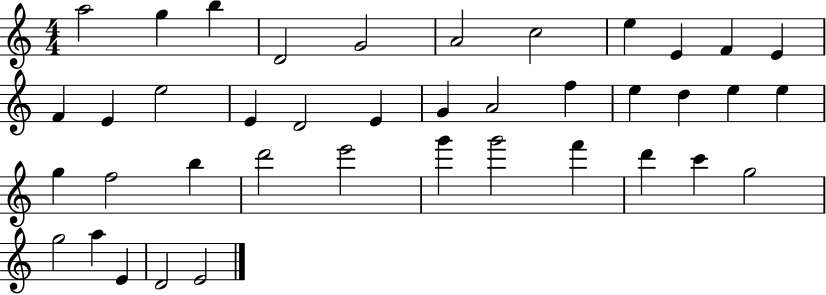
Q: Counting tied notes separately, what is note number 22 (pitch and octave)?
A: D5